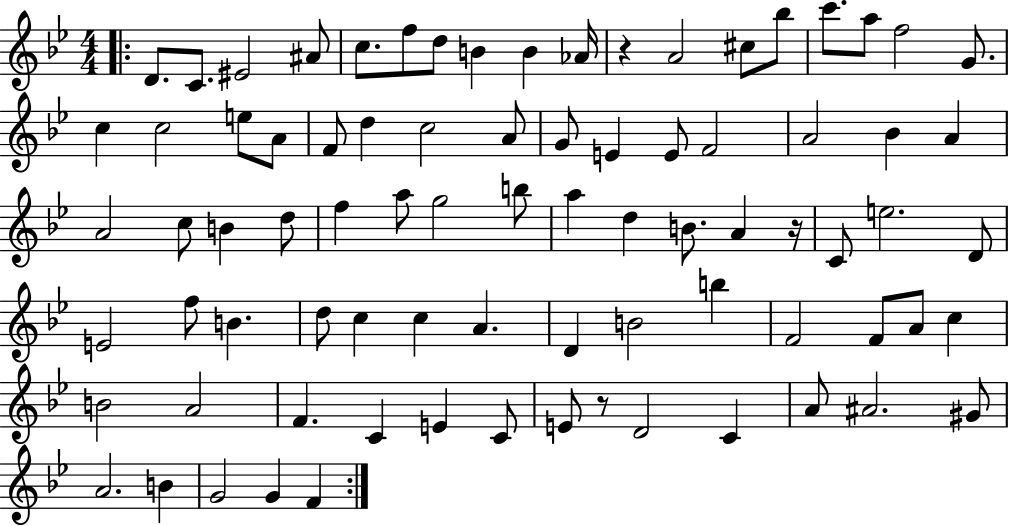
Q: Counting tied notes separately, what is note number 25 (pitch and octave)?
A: A4